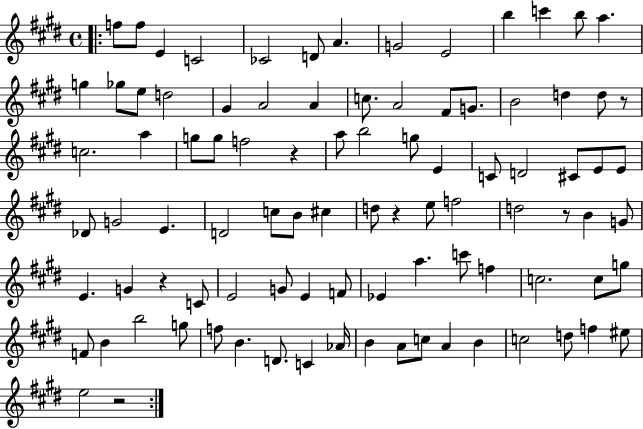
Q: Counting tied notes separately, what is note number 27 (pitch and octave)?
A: D5